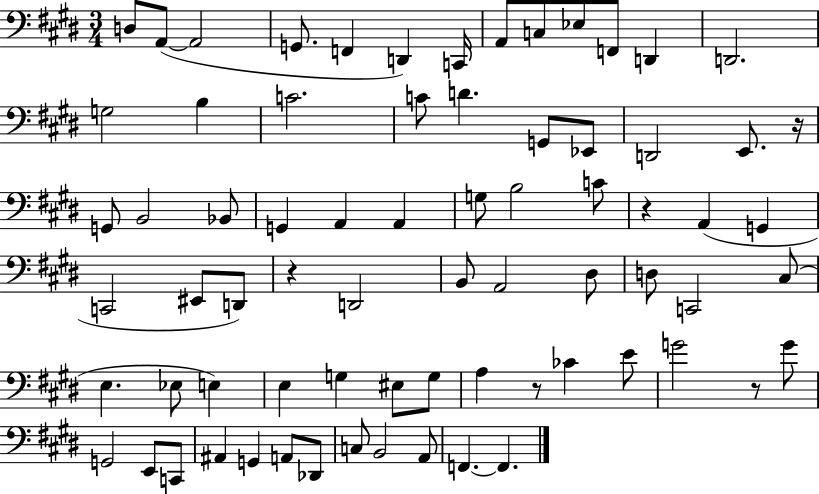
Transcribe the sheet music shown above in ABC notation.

X:1
T:
M:3/4
L:1/8
K:E clef=bass
=D, (A,,- A,,4 | =G,,3/2 =F,,2 =D,,2) =C,,/2 | A,, =C, _E, =F,, =D,,2 | =D,,6 |
=G,4 B,2 | =C6 | =C =D3 =G,, _E,, | =D,,4 E,,3/2 z/2 |
=G,, B,,4 _B,, | =G,,2 A,,2 A,,2 | =G, B,4 =C | z2 (A,,2 =G,,2 |
=C,,4 ^E,, =D,,) | z2 =D,,4 | B,, A,,4 D, | =D, =C,,4 (^C, |
E,3 _E, =E,2) | E,2 =G,2 ^E, =G, | A,2 z _C2 E | =G4 z =G |
=G,,4 E,, =C,, | ^A,,2 =G,,2 =A,, _D,, | =C, B,,4 A,, | =F,,3- =F,,3 |]